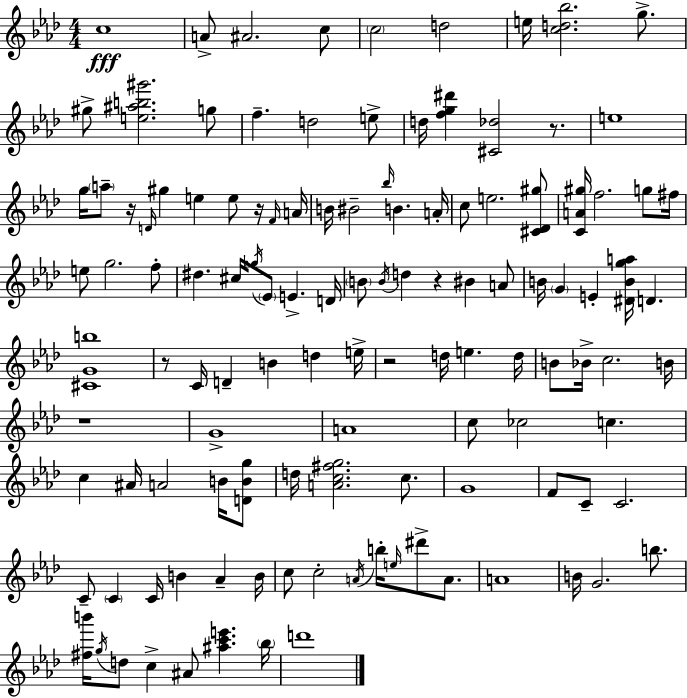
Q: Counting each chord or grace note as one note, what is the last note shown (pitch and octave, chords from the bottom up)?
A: D6